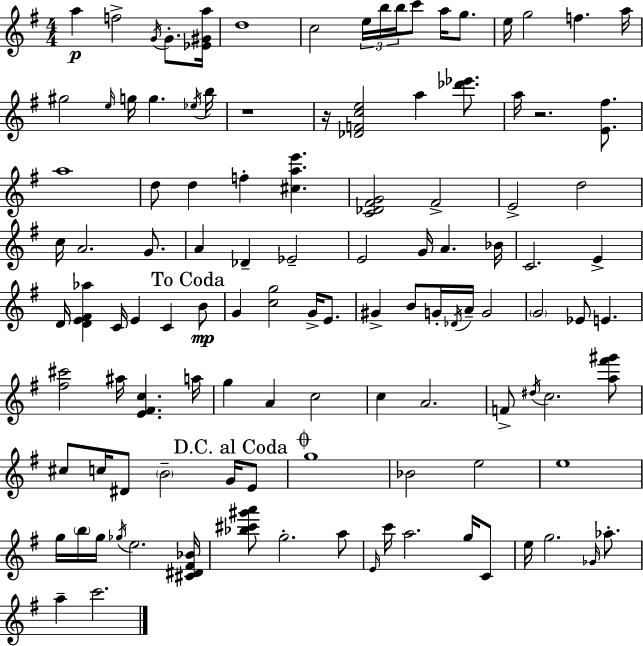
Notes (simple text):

A5/q F5/h {G4/s} G4/e. [Eb4,G#4,A5]/s D5/w C5/h 3(E5/s B5/s B5/s) C6/e A5/s G5/e. E5/s G5/h F5/q. A5/s G#5/h {E5/s} G5/s G5/q. {Eb5/s} B5/s R/w R/s [Db4,F4,C5,E5]/h A5/q [Db6,Eb6]/e. A5/s R/h. [E4,F#5]/e. A5/w D5/e D5/q F5/q [C#5,A5,E6]/q. [C4,Db4,F#4,G4]/h F#4/h E4/h D5/h C5/s A4/h. G4/e. A4/q Db4/q Eb4/h E4/h G4/s A4/q. Bb4/s C4/h. E4/q D4/s [D4,E4,F#4,Ab5]/q C4/s E4/q C4/q B4/e G4/q [C5,G5]/h G4/s E4/e. G#4/q B4/e G4/s {Db4/s} A4/s G4/h G4/h Eb4/e E4/q. [F#5,C#6]/h A#5/s [E4,F#4,C5]/q. A5/s G5/q A4/q C5/h C5/q A4/h. F4/e {D#5/s} C5/h. [A5,F#6,G#6]/e C#5/e C5/s D#4/e B4/h G4/s E4/e G5/w Bb4/h E5/h E5/w G5/s B5/s G5/s {Gb5/s} E5/h. [C#4,D#4,F#4,Bb4]/s [Bb5,C#6,G#6,A6]/e G5/h. A5/e {E4/s} C6/s A5/h. G5/s C4/e E5/s G5/h. {Gb4/s} Ab5/e. A5/q C6/h.